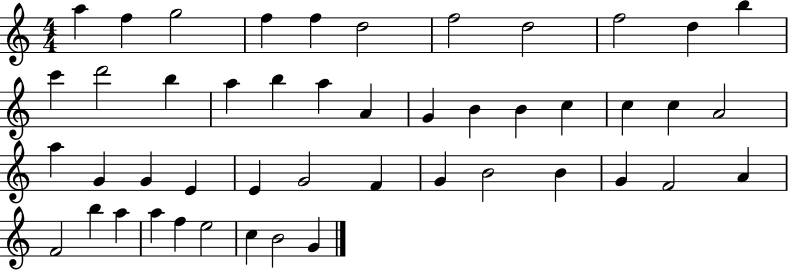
{
  \clef treble
  \numericTimeSignature
  \time 4/4
  \key c \major
  a''4 f''4 g''2 | f''4 f''4 d''2 | f''2 d''2 | f''2 d''4 b''4 | \break c'''4 d'''2 b''4 | a''4 b''4 a''4 a'4 | g'4 b'4 b'4 c''4 | c''4 c''4 a'2 | \break a''4 g'4 g'4 e'4 | e'4 g'2 f'4 | g'4 b'2 b'4 | g'4 f'2 a'4 | \break f'2 b''4 a''4 | a''4 f''4 e''2 | c''4 b'2 g'4 | \bar "|."
}